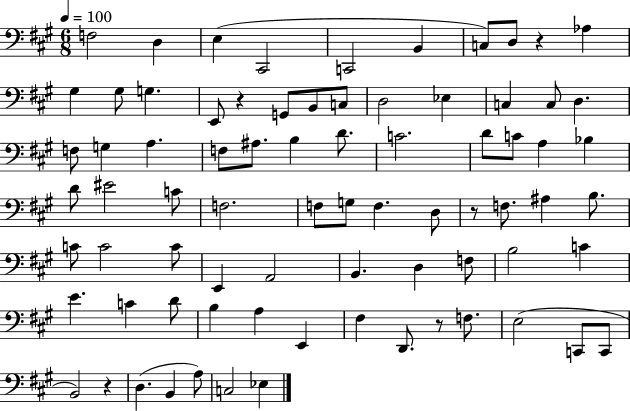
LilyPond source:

{
  \clef bass
  \numericTimeSignature
  \time 6/8
  \key a \major
  \tempo 4 = 100
  f2 d4 | e4( cis,2 | c,2 b,4 | c8) d8 r4 aes4 | \break gis4 gis8 g4. | e,8 r4 g,8 b,8 c8 | d2 ees4 | c4 c8 d4. | \break f8 g4 a4. | f8 ais8. b4 d'8. | c'2. | d'8 c'8 a4 bes4 | \break d'8 eis'2 c'8 | f2. | f8 g8 f4. d8 | r8 f8. ais4 b8. | \break c'8 c'2 c'8 | e,4 a,2 | b,4. d4 f8 | b2 c'4 | \break e'4. c'4 d'8 | b4 a4 e,4 | fis4 d,8. r8 f8. | e2( c,8 c,8 | \break b,2) r4 | d4.( b,4 a8) | c2 ees4 | \bar "|."
}